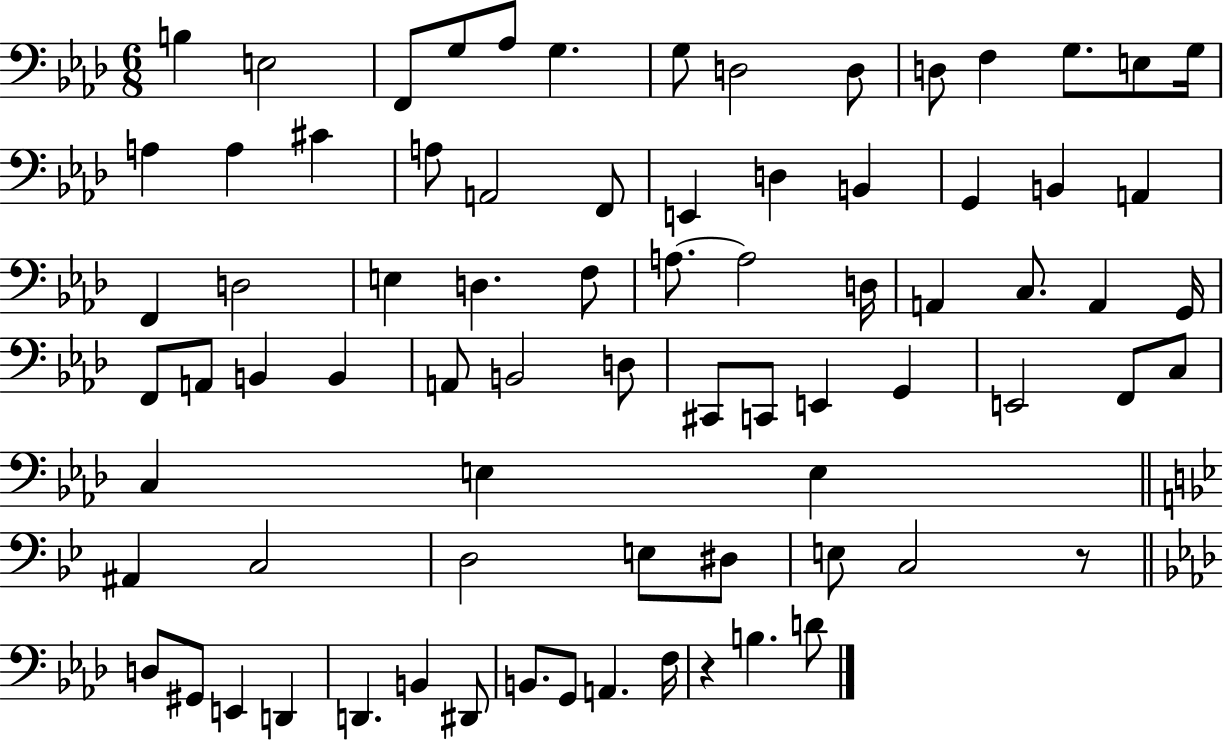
{
  \clef bass
  \numericTimeSignature
  \time 6/8
  \key aes \major
  b4 e2 | f,8 g8 aes8 g4. | g8 d2 d8 | d8 f4 g8. e8 g16 | \break a4 a4 cis'4 | a8 a,2 f,8 | e,4 d4 b,4 | g,4 b,4 a,4 | \break f,4 d2 | e4 d4. f8 | a8.~ a2 d16 | a,4 c8. a,4 g,16 | \break f,8 a,8 b,4 b,4 | a,8 b,2 d8 | cis,8 c,8 e,4 g,4 | e,2 f,8 c8 | \break c4 e4 e4 | \bar "||" \break \key g \minor ais,4 c2 | d2 e8 dis8 | e8 c2 r8 | \bar "||" \break \key aes \major d8 gis,8 e,4 d,4 | d,4. b,4 dis,8 | b,8. g,8 a,4. f16 | r4 b4. d'8 | \break \bar "|."
}